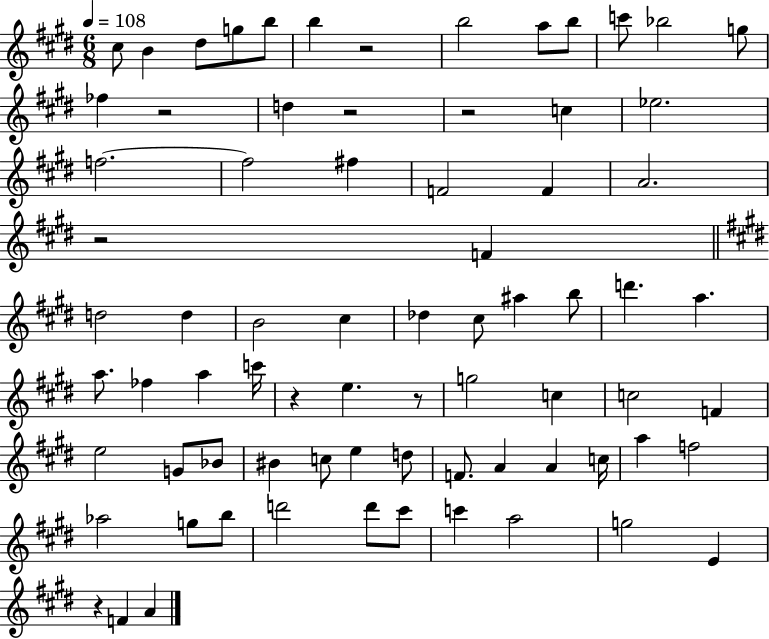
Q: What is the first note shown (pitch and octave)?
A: C#5